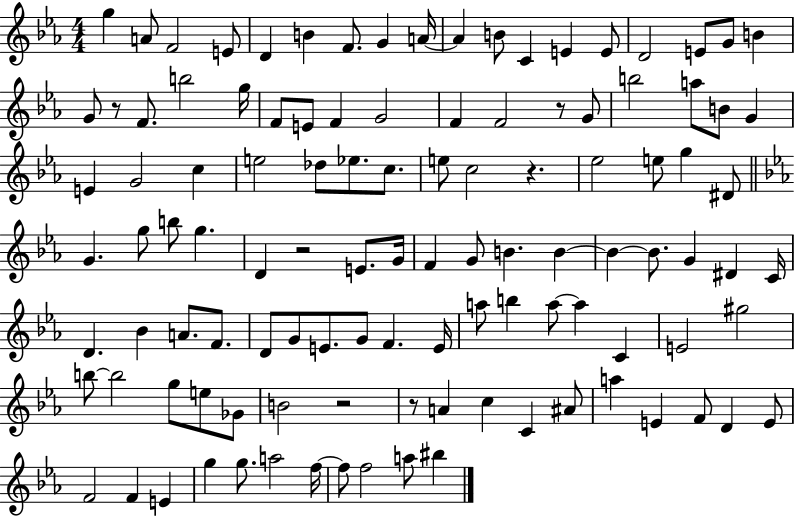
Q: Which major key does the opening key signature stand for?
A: Eb major